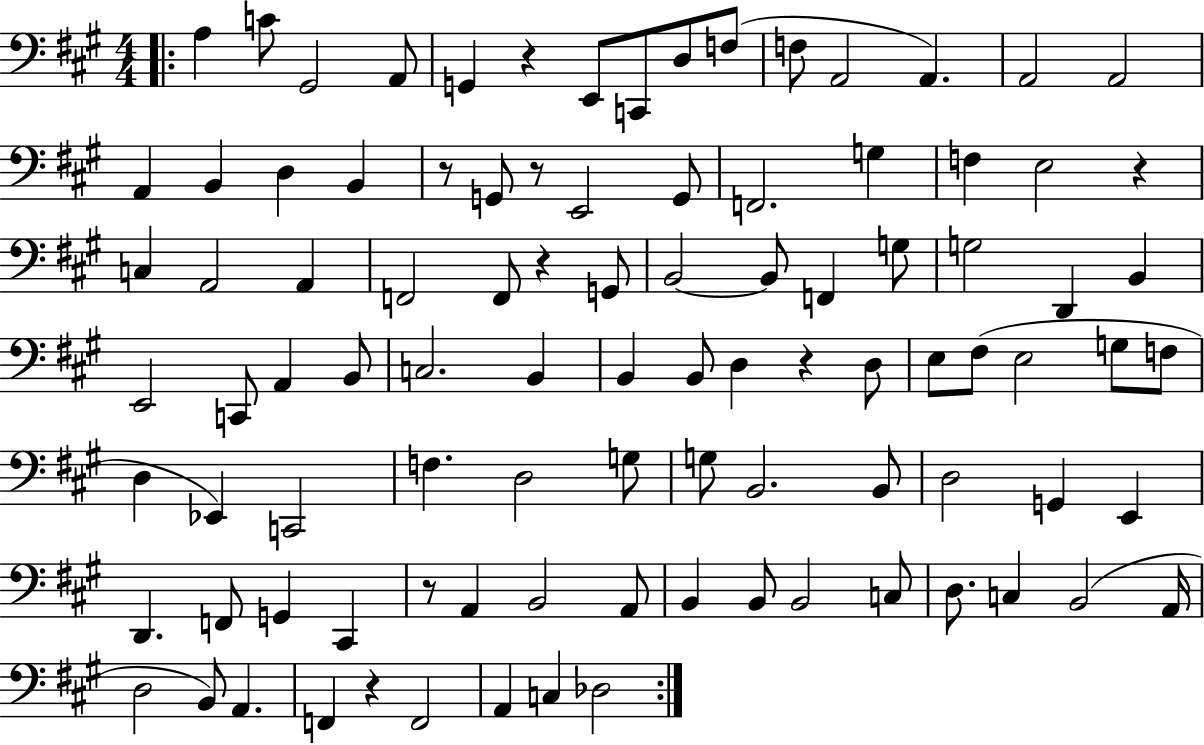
{
  \clef bass
  \numericTimeSignature
  \time 4/4
  \key a \major
  \repeat volta 2 { \bar ".|:" a4 c'8 gis,2 a,8 | g,4 r4 e,8 c,8 d8 f8( | f8 a,2 a,4.) | a,2 a,2 | \break a,4 b,4 d4 b,4 | r8 g,8 r8 e,2 g,8 | f,2. g4 | f4 e2 r4 | \break c4 a,2 a,4 | f,2 f,8 r4 g,8 | b,2~ b,8 f,4 g8 | g2 d,4 b,4 | \break e,2 c,8 a,4 b,8 | c2. b,4 | b,4 b,8 d4 r4 d8 | e8 fis8( e2 g8 f8 | \break d4 ees,4) c,2 | f4. d2 g8 | g8 b,2. b,8 | d2 g,4 e,4 | \break d,4. f,8 g,4 cis,4 | r8 a,4 b,2 a,8 | b,4 b,8 b,2 c8 | d8. c4 b,2( a,16 | \break d2 b,8) a,4. | f,4 r4 f,2 | a,4 c4 des2 | }
}